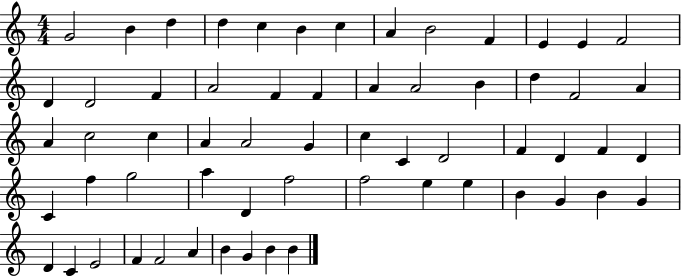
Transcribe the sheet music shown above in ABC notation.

X:1
T:
M:4/4
L:1/8
K:C
G4 B2 d2 | d2 c2 B2 c2 | A2 B4 F2 | E2 E2 F4 |
D2 D4 F2 | A4 F2 F2 | A2 A4 B2 | d2 F4 A2 |
A2 c4 c2 | A2 A4 G2 | c2 C2 D4 | F2 D2 F2 D2 |
C2 f2 g4 | a2 D2 f4 | f4 e2 e2 | B2 G2 B2 G2 |
D2 C2 E4 | F2 F4 A2 | B2 G2 B2 B2 |]